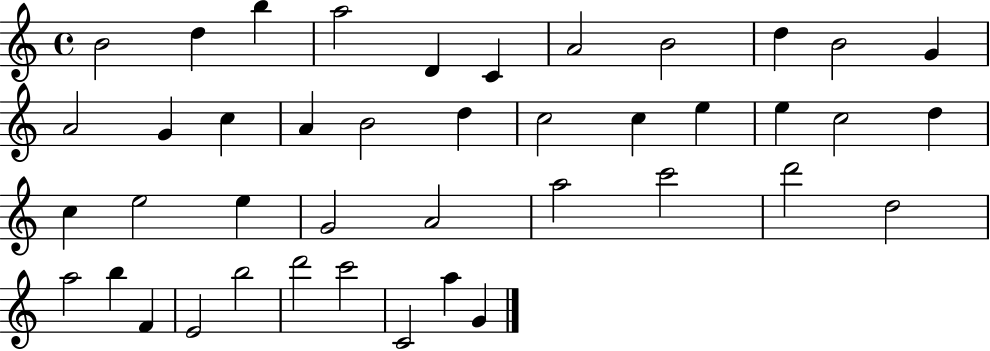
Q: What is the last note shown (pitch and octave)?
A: G4